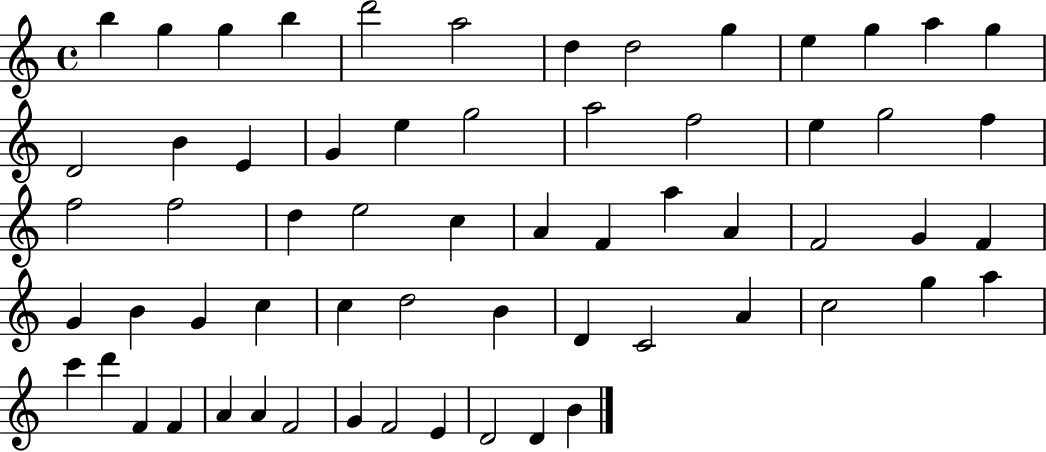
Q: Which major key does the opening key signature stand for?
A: C major